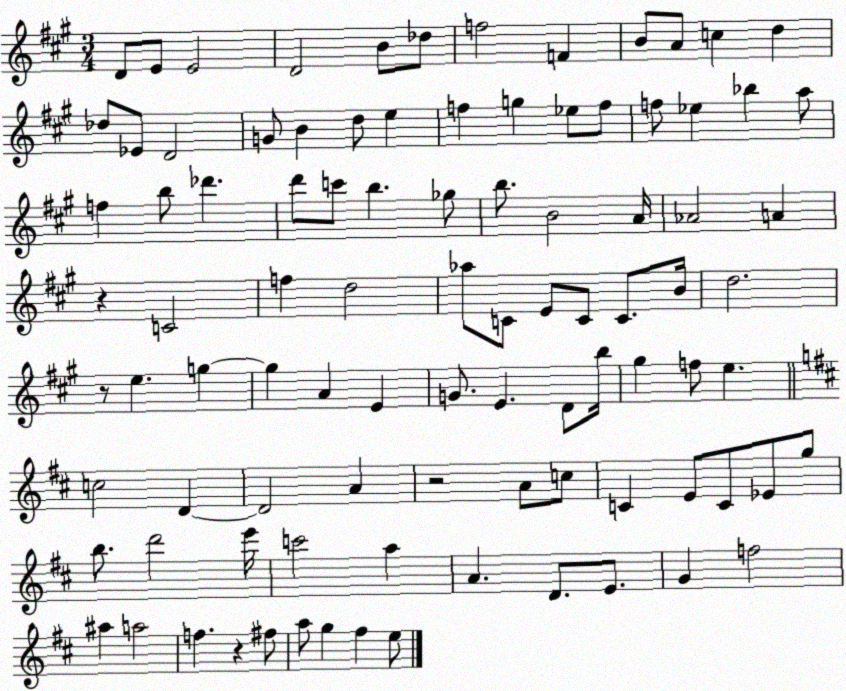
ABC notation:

X:1
T:
M:3/4
L:1/8
K:A
D E E4 | D4 B _d | =f4 =F2 | B A =c2 d2 |
_d _E =D4 | =G B2 d e2 | =f2 =g2 _e =f | =f _e2 _b2 a |
=f2 b _d'3 | d' =c' b3 _g | b3/2 B4 A/2 | _A4 =A2 |
z2 =C4 | =f2 d4 | _a =C E =C =C3/2 B/2 | d6 |
z e3 =g2- | =g2 A2 E2 | =G3/2 E3 D b/2 | g2 =f e3 ||
K:D
=c4 D2- | D4 A2 | z4 A =c | =C2 E =C _E g |
b3/2 d'4 e'/2 | =c'4 a2 | A3 D3/2 E3/2 | G2 =f4 |
^a2 =a4 | =f3 z2 ^f | a g2 f2 e |]